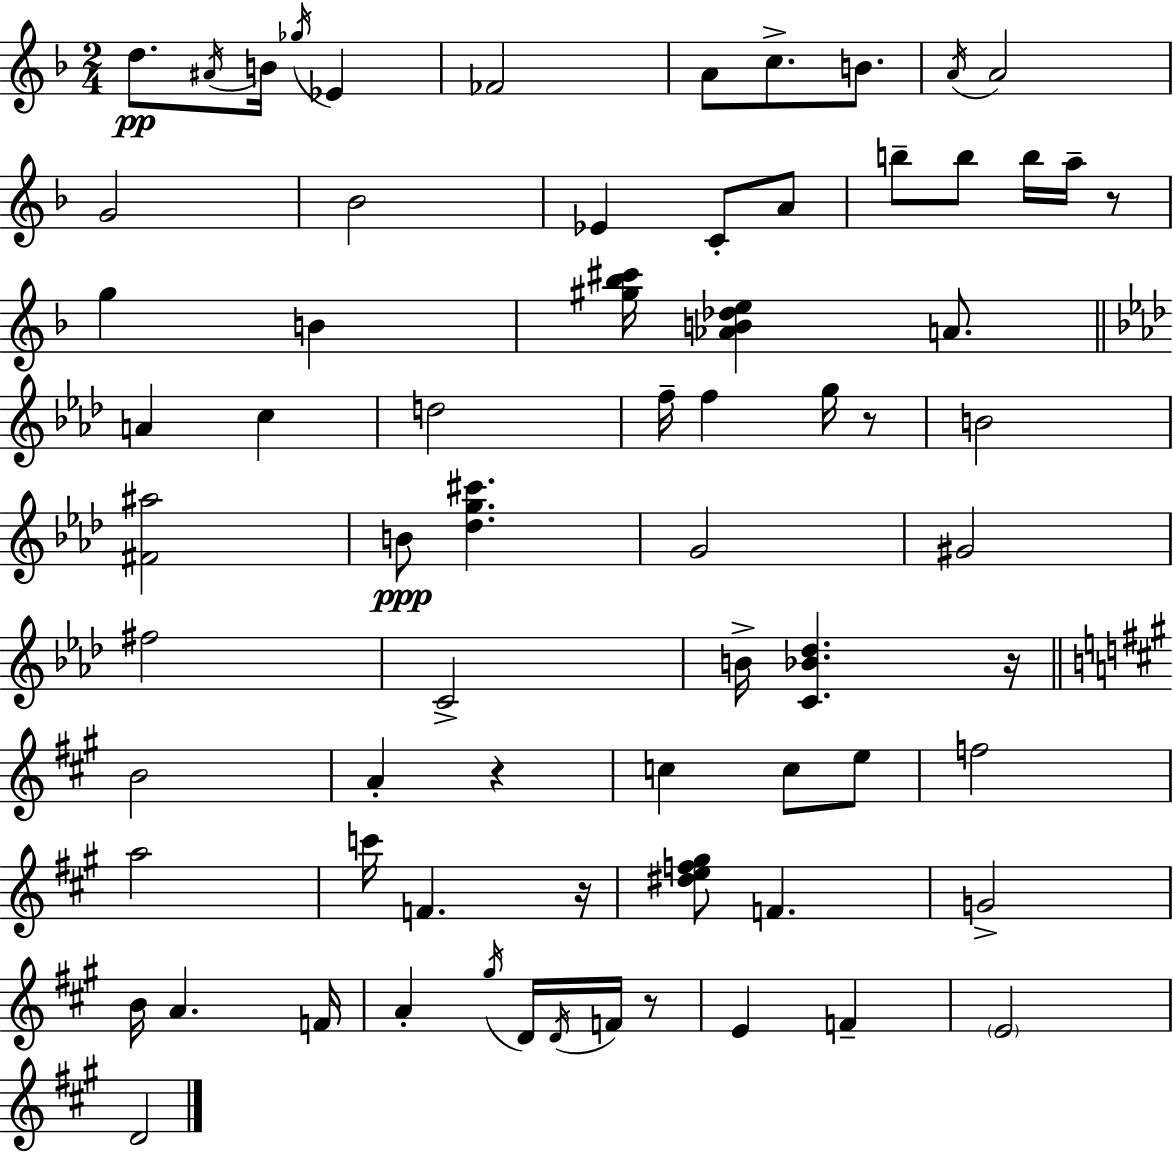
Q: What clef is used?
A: treble